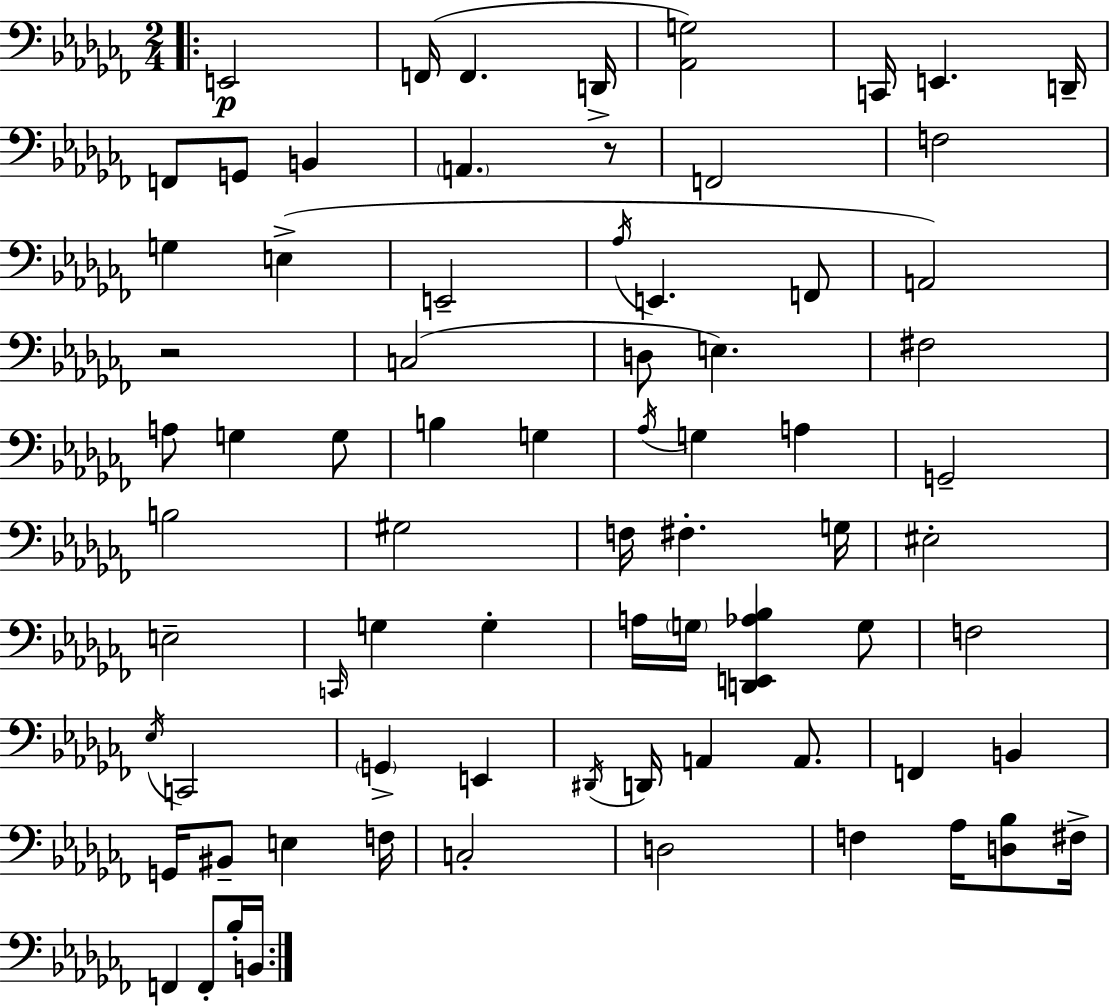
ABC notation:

X:1
T:
M:2/4
L:1/8
K:Abm clef=bass
|: !p!=E,,4 | (=F,,/2 =F,,3 !accent!=D,,/2 | [A,,=G,]4) | =C,,/2 =E,,3 !tenuto!=D,,/2 |
=F,, =G,, =B,,2 | =A,,3 z | =F,,4 | =F,4 |
=G,2 (!accent!=E,2 | !tenuto!=E,,4 | {/A,/2} =E,,3 =F,, | =A,,4) |
z4 | (=C,4 | =D, =E,3) | ^F,4 |
=A, =G,2 =G, | =B,2 =G,2 | {/A,/2} =G,2 =A,2 | !tenuto!=G,,4 |
=B,4 | ^G,4 | =F,/2 .^F,3 =G,/2 | .^E,4 |
!tenuto!=E,4 | {=C,,/2} =G,2 .=G,2 | =A,/2 =G,/2 [=D,,=E,,_A,B,]2 =G, | =F,4 |
{/E,/2} =C,,4 | !accent!=G,,2 =E,,2 | {/^D,,/2} =D,,/2 =A,,2 =A,,3/2 | =F,,2 =B,,2 |
=G,,/2 !tenuto!^B,, =E,2 =F,/2 | .=C,4 | =D,4 | =F,2 A,/2 [=D,B,] !accent!^F,/2 |
=F,,2 .=F,, .B,/2 =B,,/2 :|